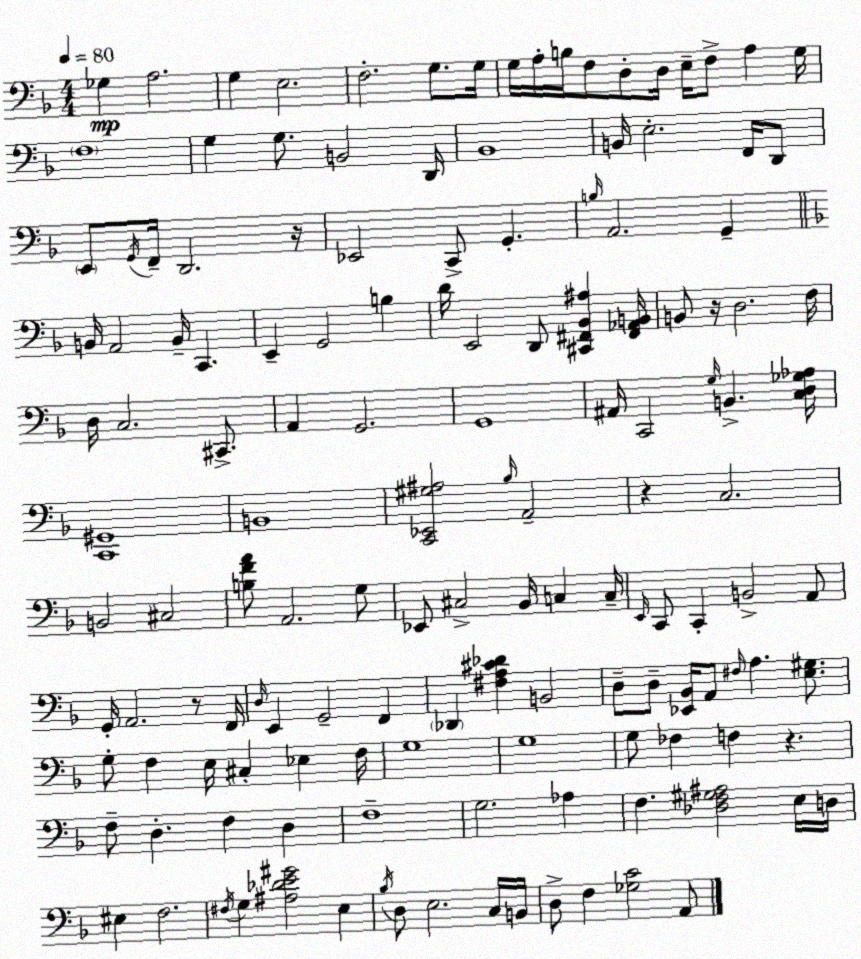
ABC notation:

X:1
T:
M:4/4
L:1/8
Q:1/4=80
K:F clef=bass
!mp!_G,2 A,6 | G,2 E,6 | .F,6 G,3/2 G,/2 | G,/2 .A,/2 =B,/2 F, .D, D,/2 !tenuto!E,/2 !accent!F, A,2 G,/2 |
F,8 | G,2 G,3/2 =B,,4 D,,/2 | B,,8 | =B,,/2 .E,6 F,,/2 D,, |
E,, {/G,,/2} !tenuto!F,,/2 D,,6 z/2 | _E,,4 !accent!C,, .G,,3 | {=B,/2} A,,6 !tenuto!G,,2 ||
K:Dm clef=bass
=B,,/2 A,,4 !tenuto!=B,,/2 C,,3 | !tenuto!E,,2 G,,4 =B,2 | D/2 E,,4 D,, [^C,,^F,,B,,^A,]2 [^F,,_A,,=B,,]/2 | =B,, z/2 D,6 F,/2 |
D,/2 C,6 !accent!^C,,3/2 | A,,2 G,,6 | G,,8 | ^A,,/2 C,,4 {G,/2} !accent!=B,,3 [C,D,_G,_A,]/2 |
[C,,^G,,]8 | =B,,8 | [C,,_E,,^G,^A,]4 {B,/2} !tenuto!=A,,4 | z2 C,6 |
=B,,4 ^C,4 | [=B,FA] A,,6 G, | _E,, !accent!^C,4 B,,/2 =C,2 !tenuto!=C,/2 | {E,,/2} C,, .C,,2 !accent!=B,,4 A,, |
.G,,/2 A,,6 z F,,/2 | {D,/2} E,,2 !tenuto!G,,4 F,,2 | _D,,2 [^F,A,^C_D]2 =B,,4 | !tenuto!D, !tenuto!D, [_E,,B,,]/2 A,, {^F,/2} A,3 [=E,^G,]3/2 |
.G, F,2 E,/2 .^C,2 _E,2 F,/2 | G,8 | G,8 | G, _F,2 =F,2 z3 |
!tenuto!F, .D,3 F,2 D,2 | !tenuto!F,8 | G,6 _A,2 | F,3 [_D,F,^G,^A,]4 E,/2 =D,/2 |
^E,2 F,6 | {/^F,/2} G,2 [^A,_DE^G]4 E,2 | {/B,/2} D, E,6 C,/2 =B,,/2 | !accent!D, F,2 [_G,C]4 A,, |]